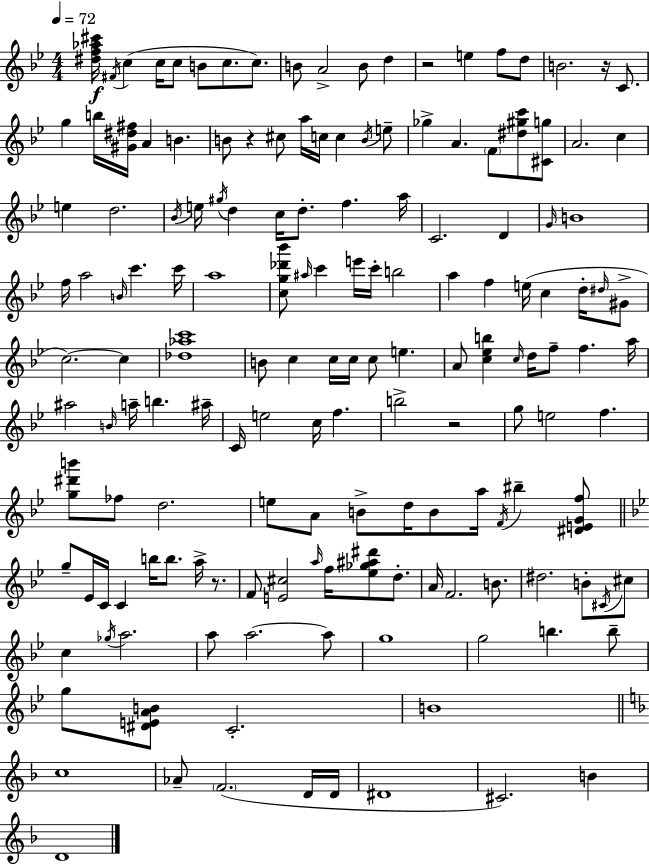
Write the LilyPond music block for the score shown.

{
  \clef treble
  \numericTimeSignature
  \time 4/4
  \key g \minor
  \tempo 4 = 72
  <dis'' f'' aes'' cis'''>16\f \acciaccatura { fis'16 } c''4( c''16 c''8 b'8 c''8. c''8.) | b'8 a'2-> b'8 d''4 | r2 e''4 f''8 d''8 | b'2. r16 c'8. | \break g''4 b''16 <gis' dis'' fis''>16 a'4 b'4. | b'8 r4 cis''8 a''16 c''16 c''4 \acciaccatura { b'16 } e''8-- | ges''4-> a'4. \parenthesize f'8 <dis'' gis'' c'''>8 <cis' g''>8 | a'2. c''4 | \break e''4 d''2. | \acciaccatura { bes'16 } e''16 \acciaccatura { gis''16 } d''4 c''16 d''8.-. f''4. a''16 | c'2. d'4 | \grace { g'16 } b'1 | \break f''16 a''2 \grace { b'16 } c'''4. c'''16 | a''1 | <c'' g'' des''' bes'''>8 \grace { ais''16 } c'''4 e'''16 c'''16-. b''2 | a''4 f''4 e''16( c''4 d''16-. \grace { dis''16 } gis'8-> | \break c''2.~) c''4 | <des'' aes'' c'''>1 | b'8 c''4 c''16 c''16 c''8 e''4. | a'8 <c'' ees'' b''>4 \grace { c''16 } d''16 f''8-- f''4. a''16 | \break ais''2 \grace { b'16 } a''16-- b''4. ais''16-- | c'16 e''2 c''16 f''4. | b''2-> r2 | g''8 e''2 f''4. | \break <g'' dis''' b'''>8 fes''8 d''2. | e''8 a'8 b'8-> d''16 b'8 a''16 \acciaccatura { f'16 } bis''4-- <dis' e' g' f''>8 | \bar "||" \break \key bes \major g''8-- ees'16 c'16 c'4 b''16 b''8. a''16-> r8. | f'8 <e' cis''>2 \grace { a''16 } f''16 <ees'' ges'' ais'' dis'''>8 d''8.-. | a'16 f'2. b'8. | dis''2. b'8-. \acciaccatura { cis'16 } cis''8 | \break c''4 \acciaccatura { ges''16 } a''2. | a''8 a''2.~ a''8 | g''1 | g''2 b''4. b''8-- | \break g''8 <dis' e' a' b'>8 c'2.-. | b'1 | \bar "||" \break \key d \minor c''1 | aes'8-- \parenthesize f'2.( d'16 d'16 | dis'1 | cis'2.) b'4 | \break d'1 | \bar "|."
}